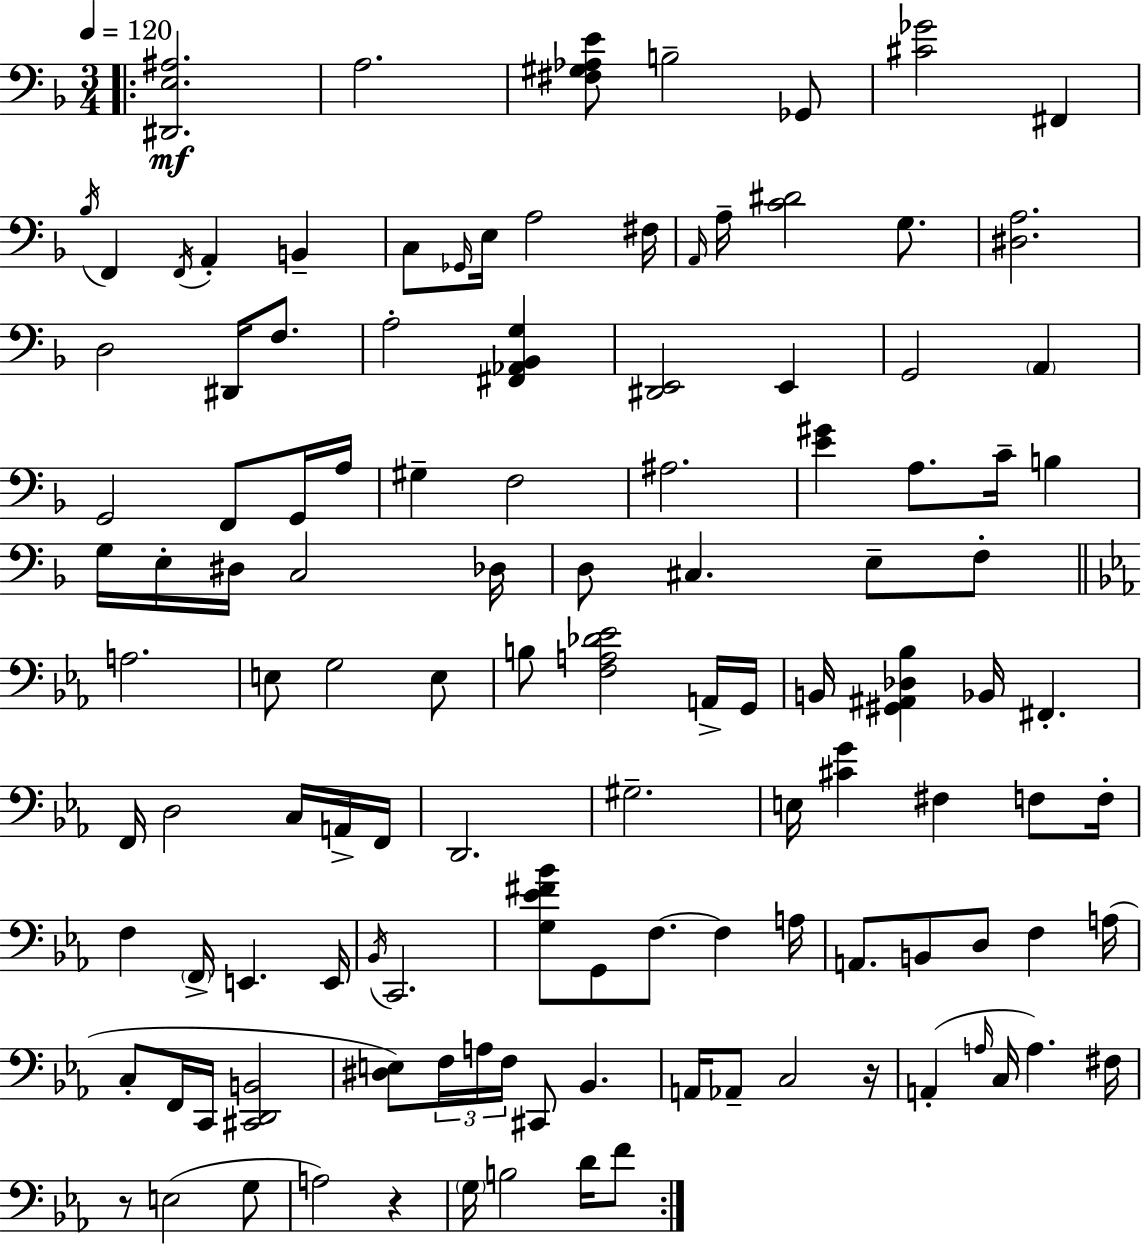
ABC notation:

X:1
T:
M:3/4
L:1/8
Q:1/4=120
K:F clef=bass
|: !mf![^D,,E,^A,]6 | A,6 | [^F,^G,_A,E] !tenuto!=B,4 _G,, | [^C_G]4 ^F,,2 |
{/B,/2} F,,2 {/F,,/2} .A,,2 !tenuto!=B,,2 | C, {_G,,/2} E,/2 A,4 ^F,/2 | {A,,/2} !tenuto!A,/2 [C^D]4 G,3/2 | [^D,A,]6 |
D,4 ^D,,/2 F,3/2 | .A,4 [^F,,_A,,B,,G,]2 | [^D,,E,,]4 E,,2 | G,,4 A,,2 |
G,,4 F,, G,,/2 A,/2 | !tenuto!^G,2 F,4 | ^A,6 | [E^G]2 A,3/2 !tenuto!C/2 =B,2 |
G,/2 .E,/2 ^D,/2 C,4 _D,/2 | D, ^C,3 !tenuto!E, .F, ||
K:Eb clef=bass
=A,6 | =E, G,4 =E, | =B, [F,=A,_DE]4 !accent!=A,,/2 G,,/2 | =B,,/2 [^G,,^A,,_D,_B,]2 _B,,/2 .^F,,3 |
F,,/2 D,4 C,/2 !accent!=A,,/2 F,,/2 | D,,6 | !tenuto!^G,6 | =E,/2 [^CG]2 ^F,2 =F, .=F,/2 |
F,2 !accent!F,,/2 =E,,3 =E,,/2 | {/B,,/2} C,,6 | [G,E^FB] G,, =F,3/2- =F,2 =A,/2 | =A,,3/2 =B,, D, F,2 (=A,/2 |
.C, F,,/2 C,,/2 [^C,,D,,=B,,]4 | [^D,=E,]) (3F,/2 =A,/2 F,/2 ^C,, B,,3 | =A,,/2 !tenuto!_A,, C,4 z/2 | (.=A,,2 {=A,/2} C,/2 =A,3) ^F,/2 |
z (=E,4 G, | =A,4) z2 | G,/2 =B,4 D/2 F :|